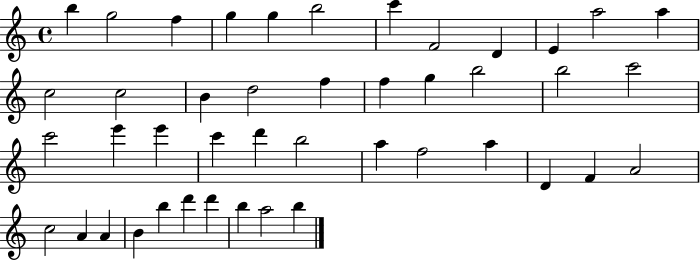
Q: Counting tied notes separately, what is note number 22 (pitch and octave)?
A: C6